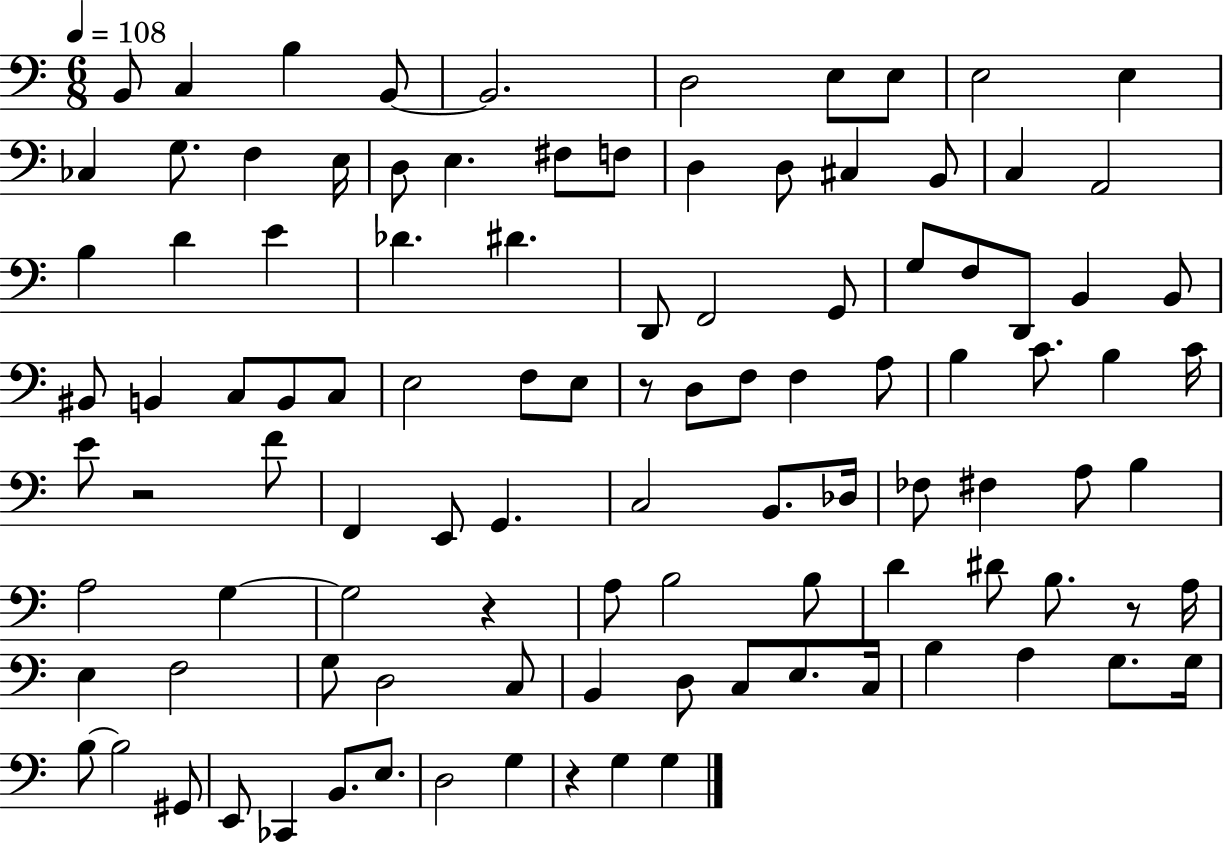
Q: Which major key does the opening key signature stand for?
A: C major